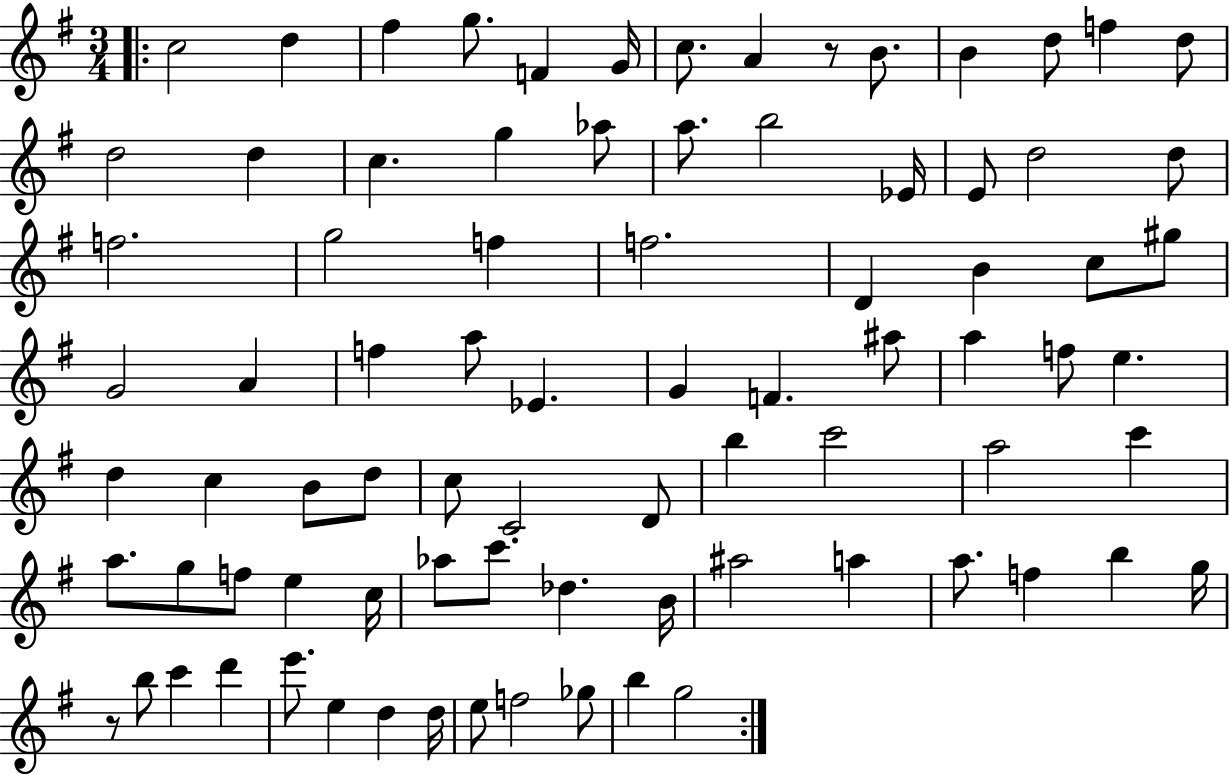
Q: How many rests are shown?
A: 2